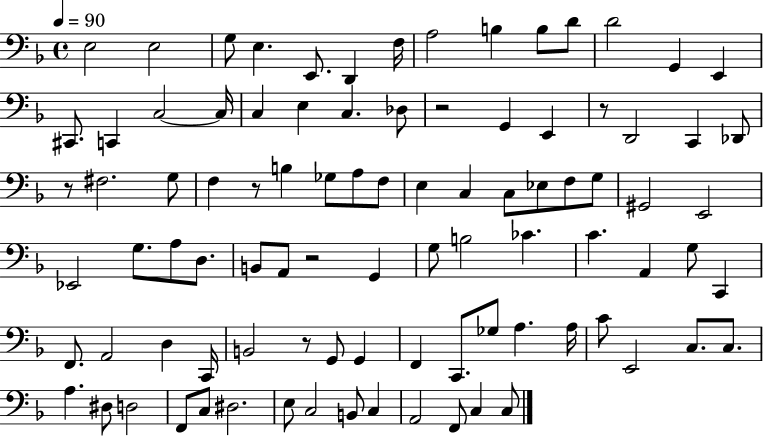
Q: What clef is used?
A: bass